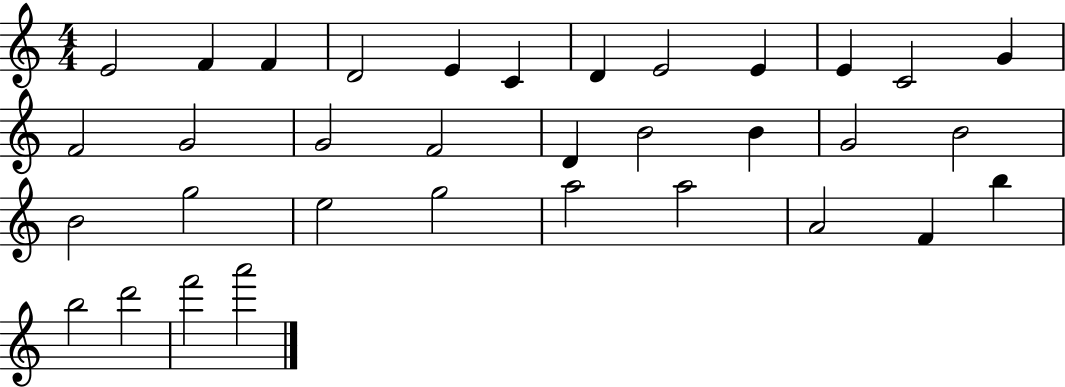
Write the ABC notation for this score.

X:1
T:
M:4/4
L:1/8
K:C
E4 F2 F2 | D4 E2 C2 | D2 E4 E2 | E2 C4 G2 |
F4 G4 | G4 F4 | D2 B4 B2 | G4 B4 |
B4 g4 | e4 g4 | a4 a4 | A4 F2 b2 |
b4 d'4 | f'4 a'4 |]